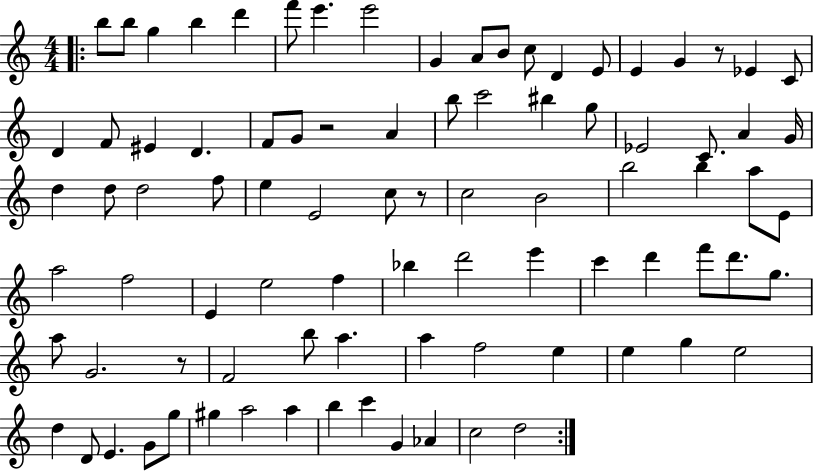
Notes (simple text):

B5/e B5/e G5/q B5/q D6/q F6/e E6/q. E6/h G4/q A4/e B4/e C5/e D4/q E4/e E4/q G4/q R/e Eb4/q C4/e D4/q F4/e E#4/q D4/q. F4/e G4/e R/h A4/q B5/e C6/h B#5/q G5/e Eb4/h C4/e. A4/q G4/s D5/q D5/e D5/h F5/e E5/q E4/h C5/e R/e C5/h B4/h B5/h B5/q A5/e E4/e A5/h F5/h E4/q E5/h F5/q Bb5/q D6/h E6/q C6/q D6/q F6/e D6/e. G5/e. A5/e G4/h. R/e F4/h B5/e A5/q. A5/q F5/h E5/q E5/q G5/q E5/h D5/q D4/e E4/q. G4/e G5/e G#5/q A5/h A5/q B5/q C6/q G4/q Ab4/q C5/h D5/h